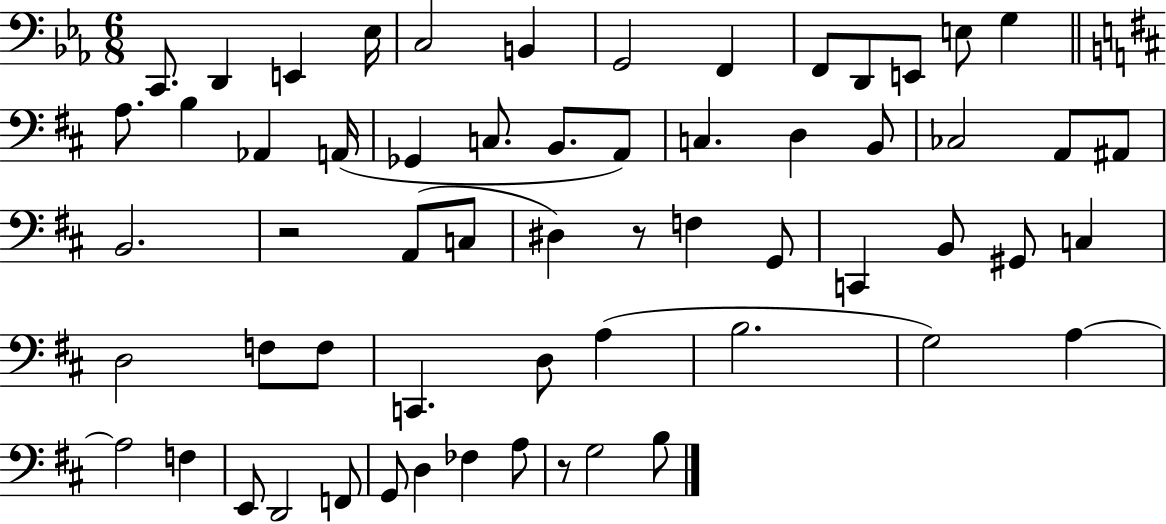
{
  \clef bass
  \numericTimeSignature
  \time 6/8
  \key ees \major
  c,8. d,4 e,4 ees16 | c2 b,4 | g,2 f,4 | f,8 d,8 e,8 e8 g4 | \break \bar "||" \break \key d \major a8. b4 aes,4 a,16( | ges,4 c8. b,8. a,8) | c4. d4 b,8 | ces2 a,8 ais,8 | \break b,2. | r2 a,8( c8 | dis4) r8 f4 g,8 | c,4 b,8 gis,8 c4 | \break d2 f8 f8 | c,4. d8 a4( | b2. | g2) a4~ | \break a2 f4 | e,8 d,2 f,8 | g,8 d4 fes4 a8 | r8 g2 b8 | \break \bar "|."
}